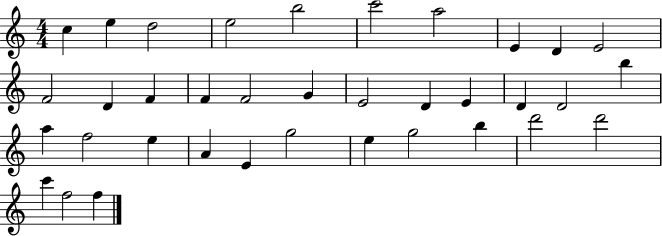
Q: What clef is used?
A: treble